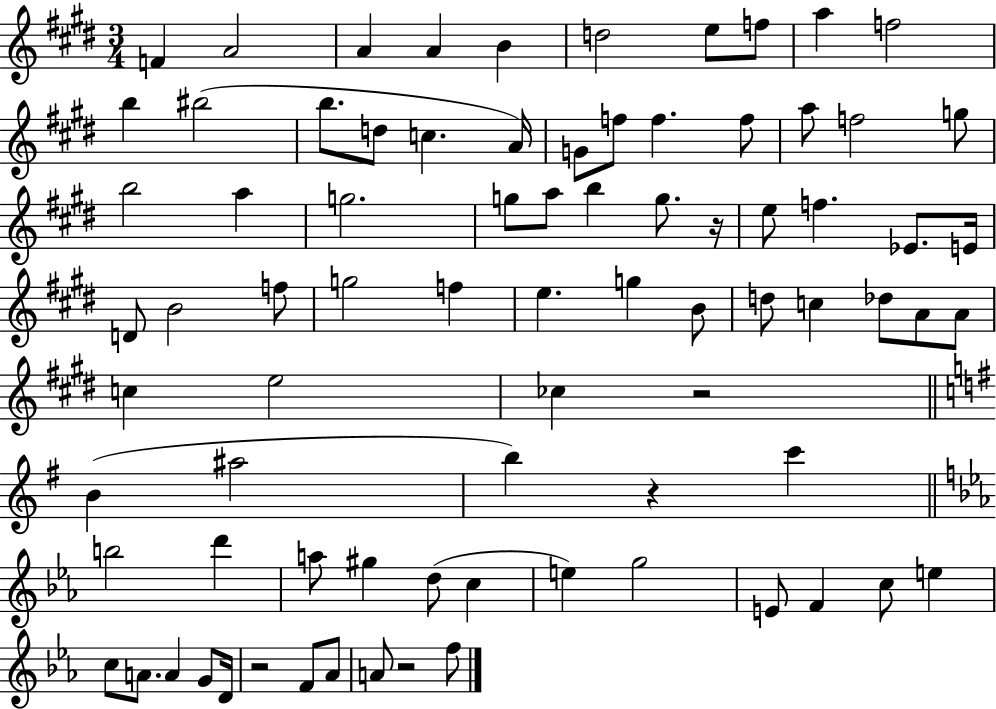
X:1
T:
M:3/4
L:1/8
K:E
=F2 A4 | A2 A2 B2 | =d4 e =f | a2 =f4 |
b2 (^b4 | b3/2 =d =c3 A/2) | =G =f =f3 =f | a =f4 =g |
b4 a2 | =g6 | =g a b2 =g3/2 z/2 | e =f3 _E3/2 =E/2 |
=D B4 =f | =g4 =f2 | e3 =g2 B | =d =c2 _d A A |
=c2 e4 | _c2 z4 ||
K:Em
(B2 ^a4 | b2) z2 c'2 ||
K:Eb
=b4 d'2 | =a ^g2 (d c2 | =e2) g4 | =E F2 c =e2 |
c =A3/2 =A2 G D/2 | z4 F A | =A z4 f |]